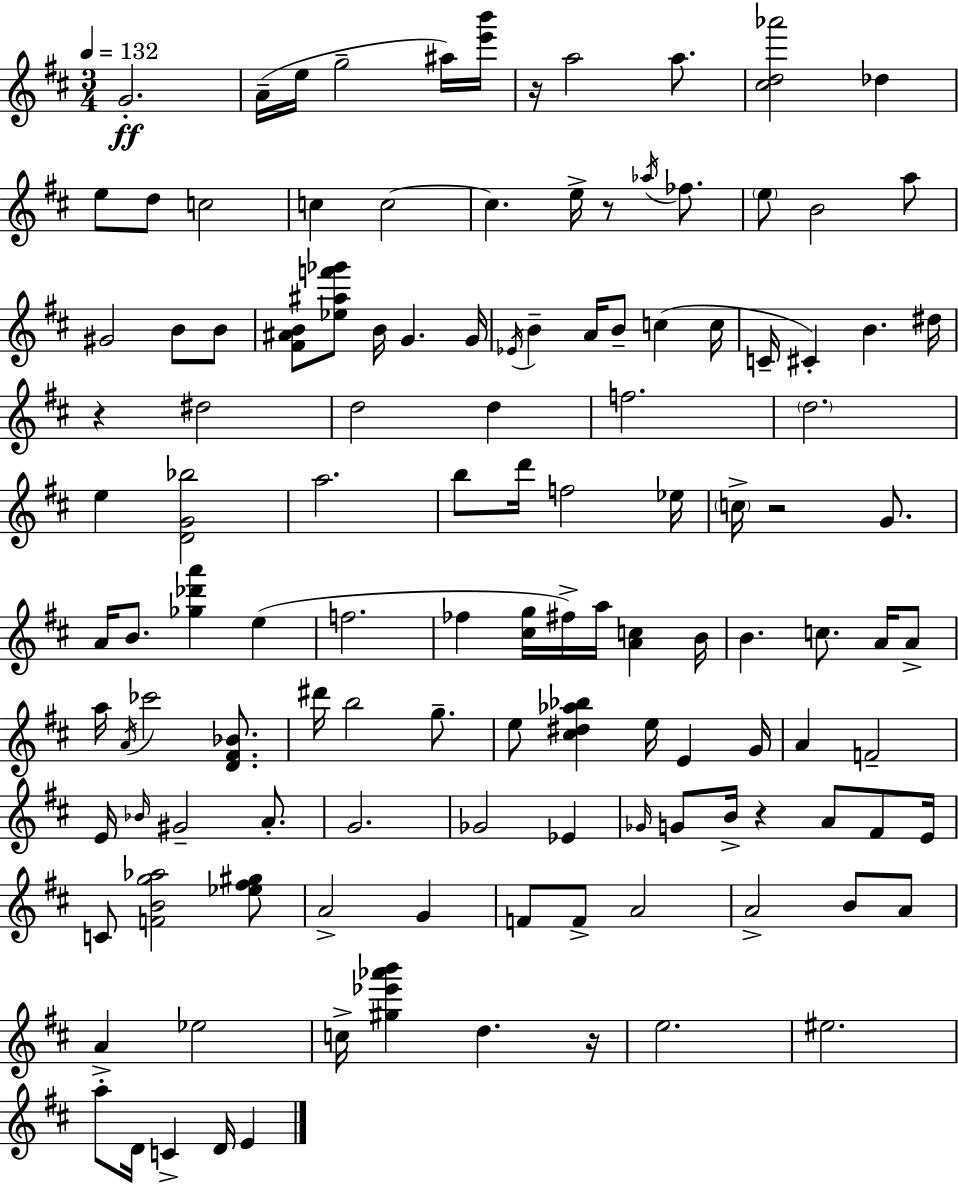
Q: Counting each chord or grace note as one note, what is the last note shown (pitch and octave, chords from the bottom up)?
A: E4